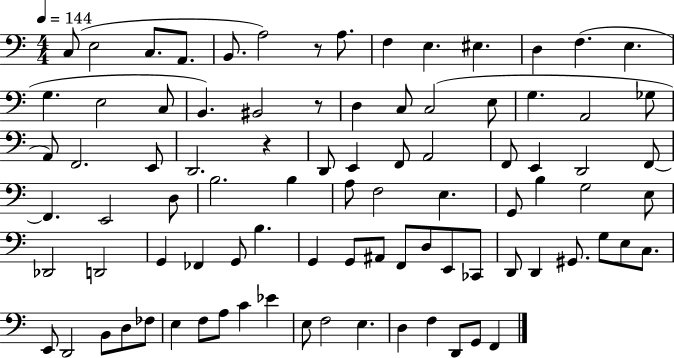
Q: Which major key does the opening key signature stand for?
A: C major